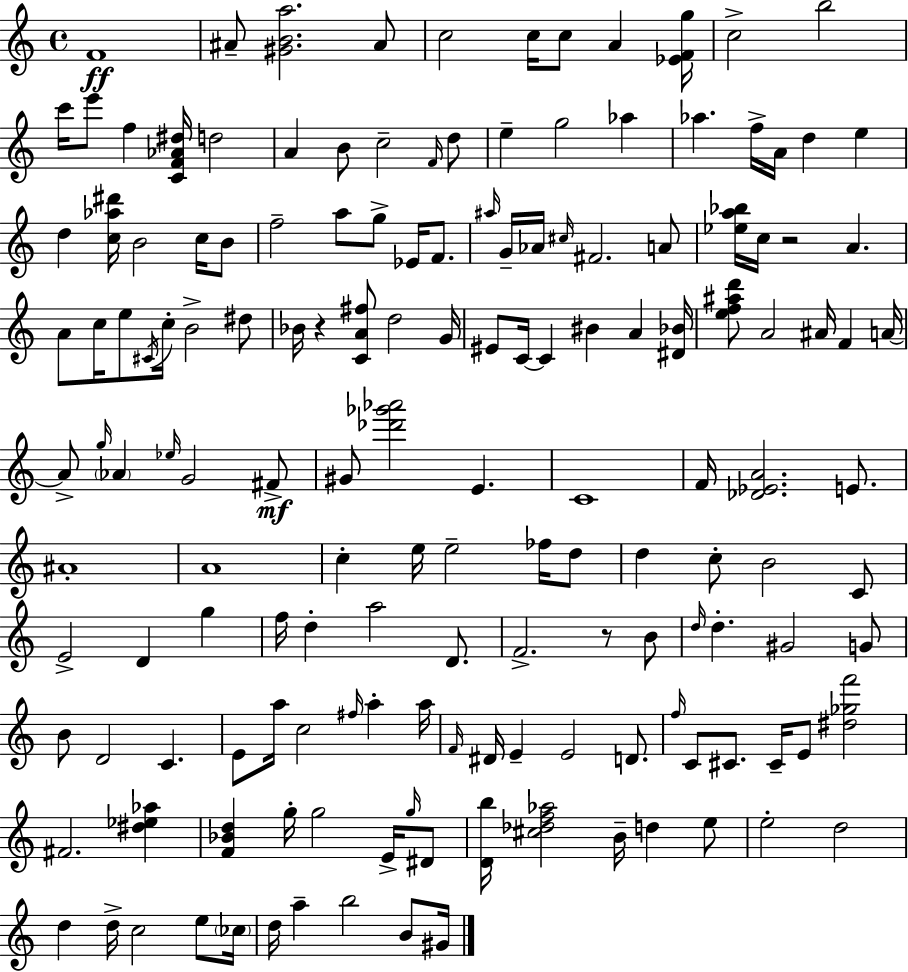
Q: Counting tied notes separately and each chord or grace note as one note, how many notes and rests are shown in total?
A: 155